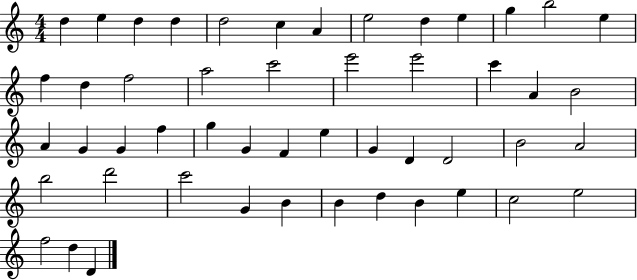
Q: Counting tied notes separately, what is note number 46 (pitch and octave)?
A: C5